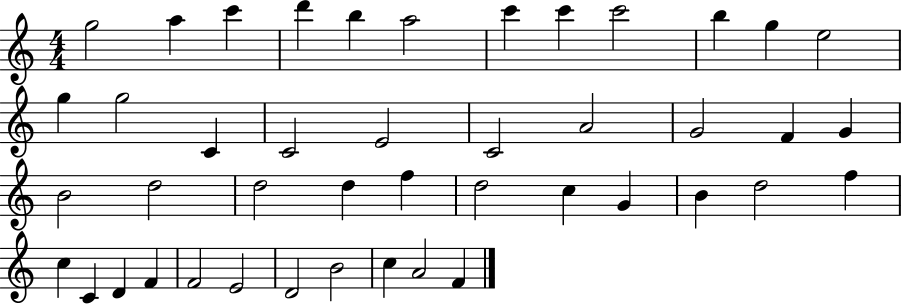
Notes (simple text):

G5/h A5/q C6/q D6/q B5/q A5/h C6/q C6/q C6/h B5/q G5/q E5/h G5/q G5/h C4/q C4/h E4/h C4/h A4/h G4/h F4/q G4/q B4/h D5/h D5/h D5/q F5/q D5/h C5/q G4/q B4/q D5/h F5/q C5/q C4/q D4/q F4/q F4/h E4/h D4/h B4/h C5/q A4/h F4/q